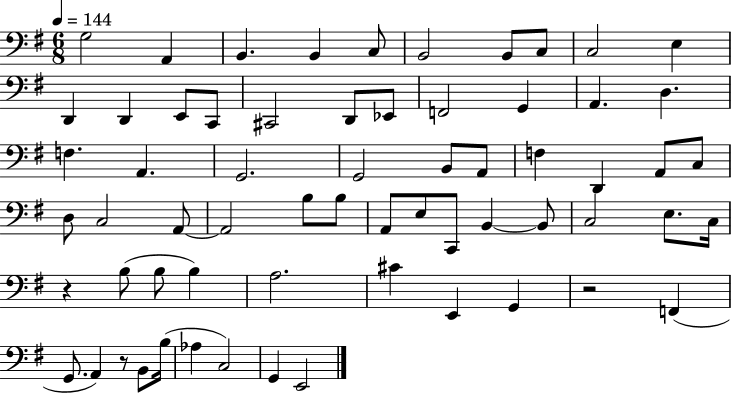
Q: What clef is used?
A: bass